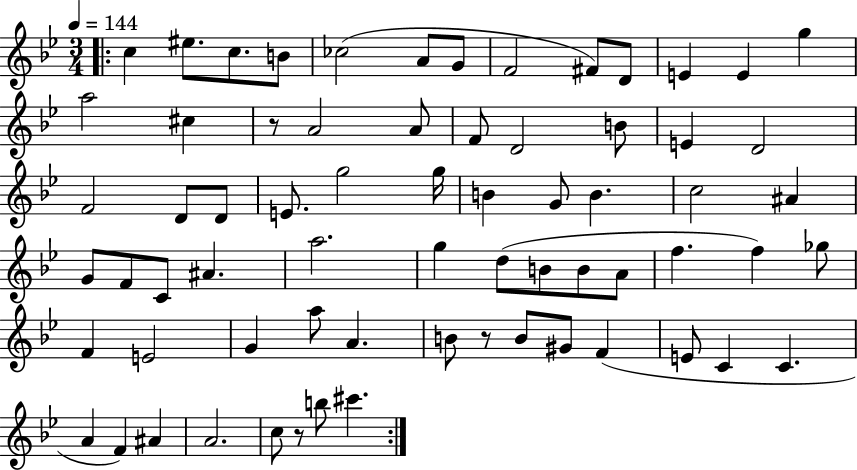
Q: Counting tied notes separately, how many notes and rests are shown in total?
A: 68